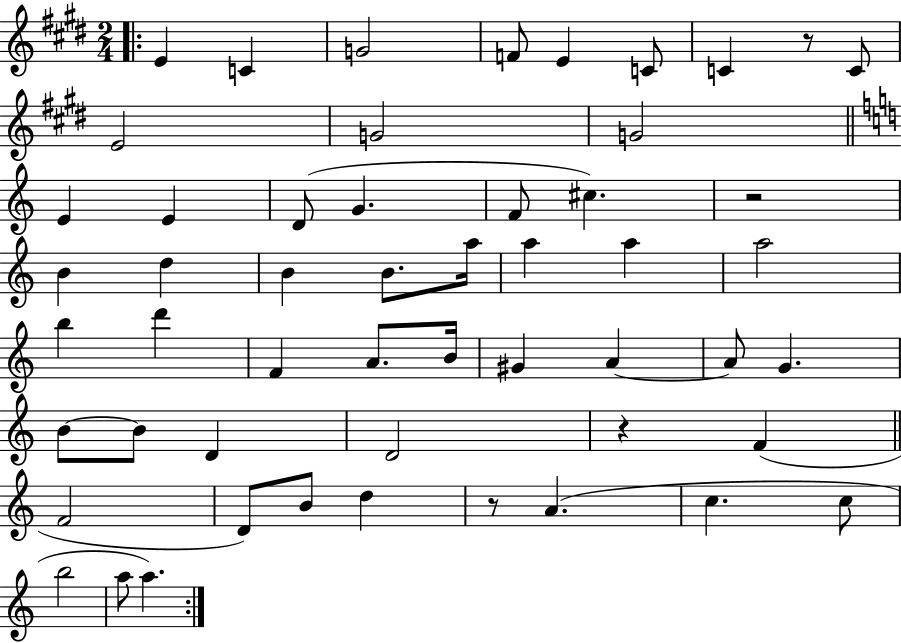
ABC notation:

X:1
T:
M:2/4
L:1/8
K:E
|: E2 =C2 | =G4 | =F E2 =C | =C2 z =C |
E4 | =G4 | =G4 ||
K:C
E2 E2 | (D G3 | F ^c3) | z4 |
B2 d2 | B2 B3/2 a/2 | a2 a2 | a4 |
b2 d'2 | F2 A3/2 B/2 | ^G2 A2- | A G3 |
B- B D2 | D4 | z2 (F2 ||
K:C
F4 | D) B d2 | z (A3 | c3 c |
b4 | a a3) :|